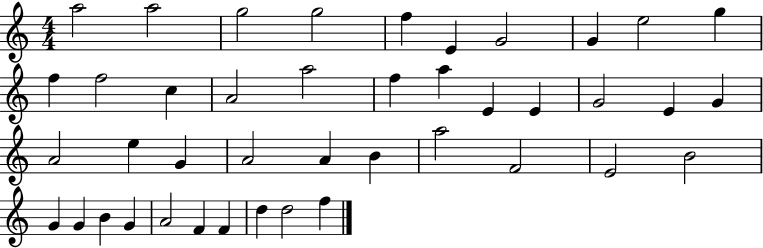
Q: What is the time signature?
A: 4/4